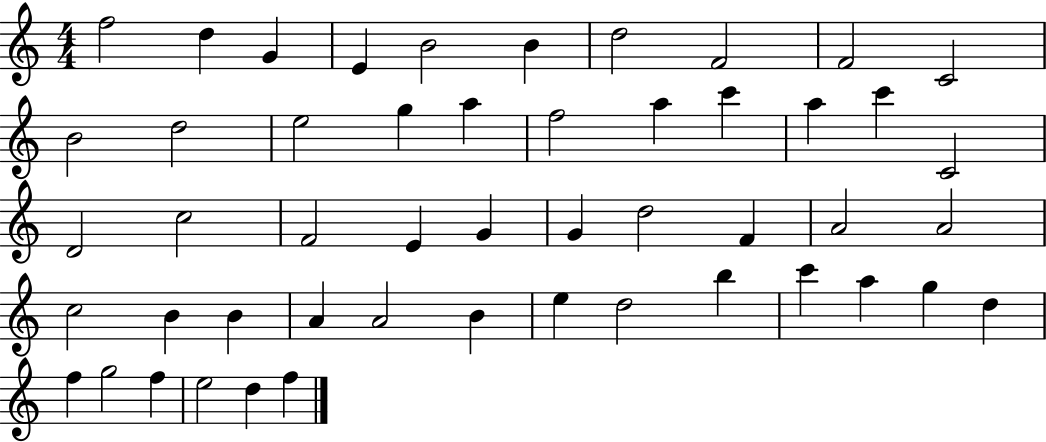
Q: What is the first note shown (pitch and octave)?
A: F5